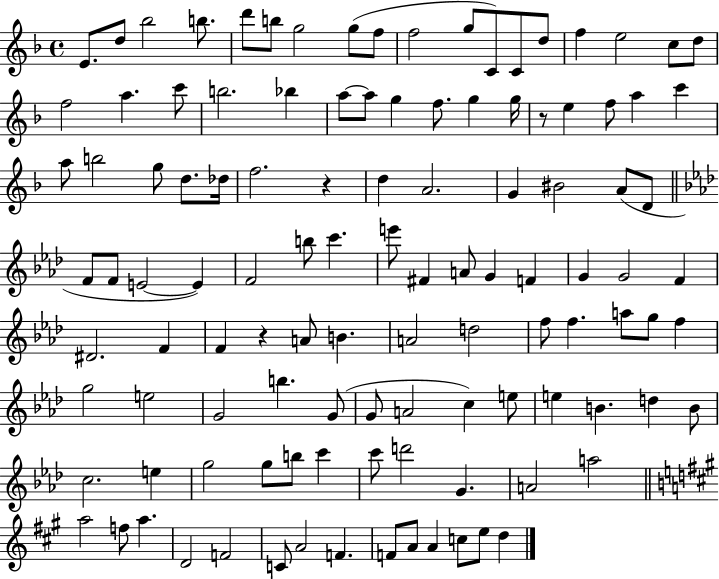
{
  \clef treble
  \time 4/4
  \defaultTimeSignature
  \key f \major
  e'8. d''8 bes''2 b''8. | d'''8 b''8 g''2 g''8( f''8 | f''2 g''8 c'8) c'8 d''8 | f''4 e''2 c''8 d''8 | \break f''2 a''4. c'''8 | b''2. bes''4 | a''8~ a''8 g''4 f''8. g''4 g''16 | r8 e''4 f''8 a''4 c'''4 | \break a''8 b''2 g''8 d''8. des''16 | f''2. r4 | d''4 a'2. | g'4 bis'2 a'8( d'8 | \break \bar "||" \break \key aes \major f'8 f'8 e'2~ e'4) | f'2 b''8 c'''4. | e'''8 fis'4 a'8 g'4 f'4 | g'4 g'2 f'4 | \break dis'2. f'4 | f'4 r4 a'8 b'4. | a'2 d''2 | f''8 f''4. a''8 g''8 f''4 | \break g''2 e''2 | g'2 b''4. g'8( | g'8 a'2 c''4) e''8 | e''4 b'4. d''4 b'8 | \break c''2. e''4 | g''2 g''8 b''8 c'''4 | c'''8 d'''2 g'4. | a'2 a''2 | \break \bar "||" \break \key a \major a''2 f''8 a''4. | d'2 f'2 | c'8 a'2 f'4. | f'8 a'8 a'4 c''8 e''8 d''4 | \break \bar "|."
}